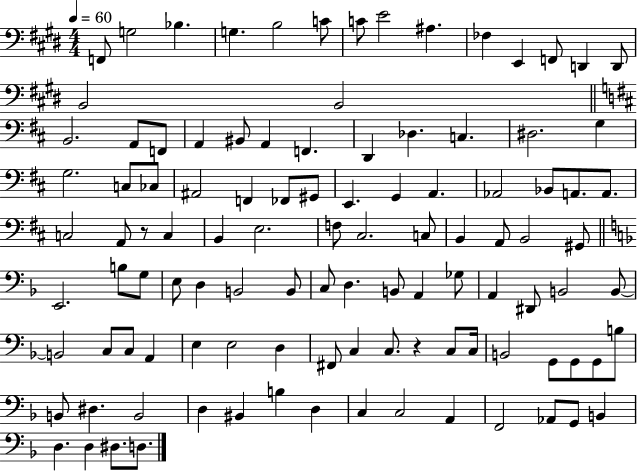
{
  \clef bass
  \numericTimeSignature
  \time 4/4
  \key e \major
  \tempo 4 = 60
  f,8 g2 bes4. | g4. b2 c'8 | c'8 e'2 ais4. | fes4 e,4 f,8 d,4 d,8 | \break b,2 b,2 | \bar "||" \break \key d \major b,2. a,8 f,8 | a,4 bis,8 a,4 f,4. | d,4 des4. c4. | dis2. g4 | \break g2. c8 ces8 | ais,2 f,4 fes,8 gis,8 | e,4. g,4 a,4. | aes,2 bes,8 a,8. a,8. | \break c2 a,8 r8 c4 | b,4 e2. | f8 cis2. c8 | b,4 a,8 b,2 gis,8 | \break \bar "||" \break \key f \major e,2. b8 g8 | e8 d4 b,2 b,8 | c8 d4. b,8 a,4 ges8 | a,4 dis,8 b,2 b,8~ | \break b,2 c8 c8 a,4 | e4 e2 d4 | fis,8 c4 c8. r4 c8 c16 | b,2 g,8 g,8 g,8 b8 | \break b,8 dis4. b,2 | d4 bis,4 b4 d4 | c4 c2 a,4 | f,2 aes,8 g,8 b,4 | \break d4. d4 dis8. d8. | \bar "|."
}